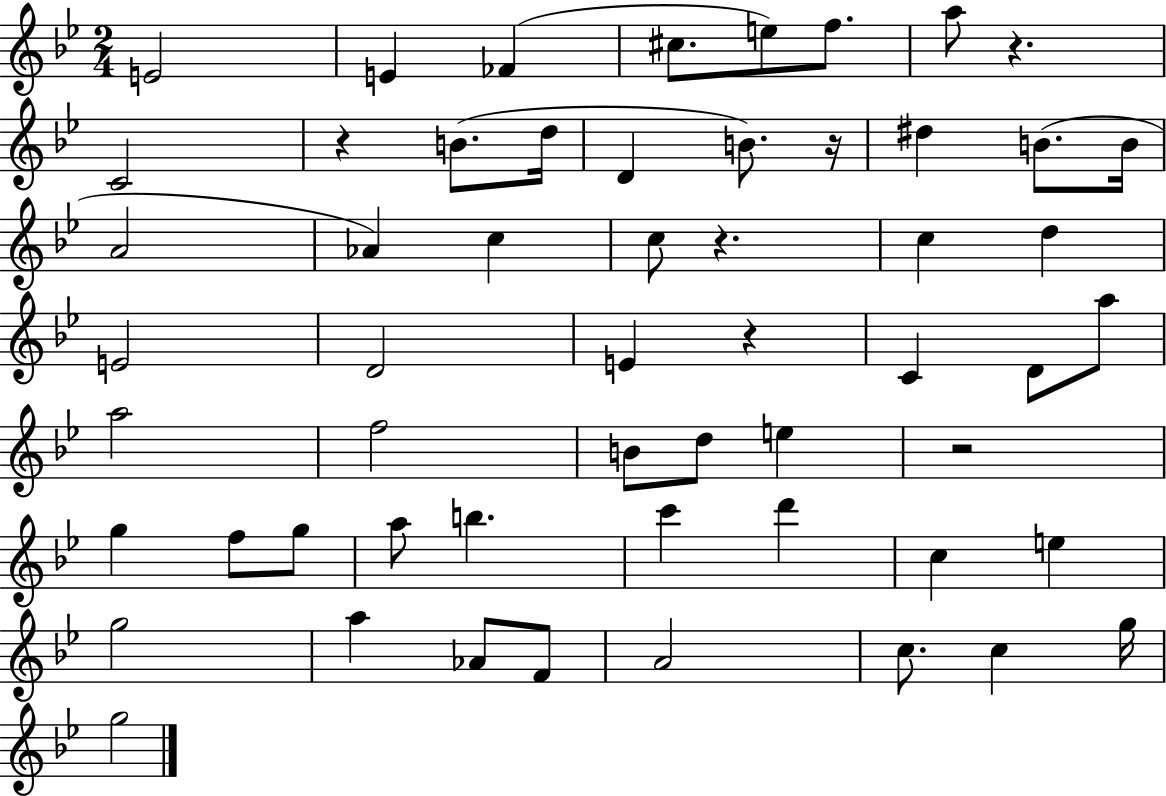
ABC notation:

X:1
T:
M:2/4
L:1/8
K:Bb
=E4 | =E2 (_F2 | ^c3/2 =e) f3/2 | a z3 |
C4 | z2 (=B3/2 d/2 | D2 =B3/2) z/2 | ^d2 (=B3/2 =B/2 |
A4 | _A2) c2 | c z3 | c2 d2 |
=E4 | D4 | =E2 z2 | C2 D a |
a4 | f4 | =B d =e2 | z4 |
g2 f g | a =b3 | c'2 d'2 | c2 =e2 |
g4 | a2 _A F | A4 | c3/2 c2 g/2 |
g4 |]